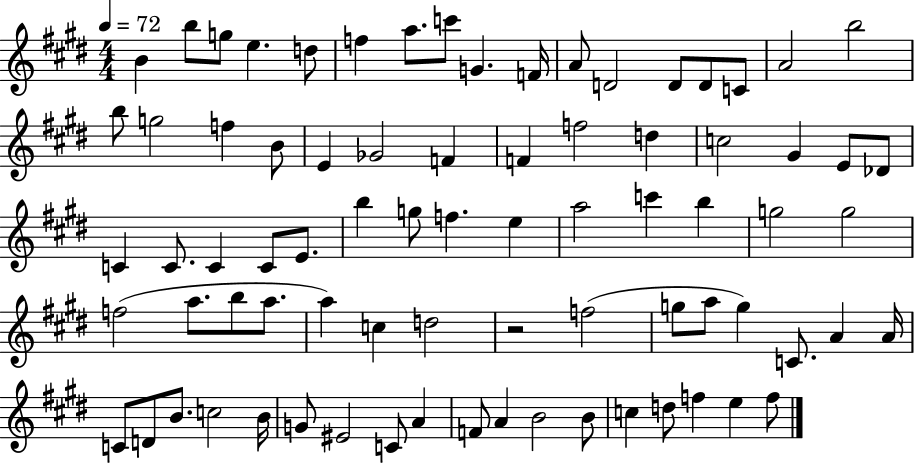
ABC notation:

X:1
T:
M:4/4
L:1/8
Q:1/4=72
K:E
B2 b =g e3 =d | =f2 a3/2 =c' =G3 =F/2 | A =D4 =D =D =C | A4 b4 |
b =g4 =f2 B | E2 _G4 =F2 | =F2 =f4 =d2 | =c4 G2 E _D |
=C2 =C3/2 =C2 =C E3/2 | b2 =g =f3 e2 | a4 =c'2 b2 | =g4 =g4 |
(=f4 a3/2 b a3/2 | a2) =c2 =d4 | z4 (=f4 | =g a =g2) =C3/2 A2 A/2 |
=C =D B3/2 =c4 B/2 | =G ^E4 =C A2 | =F A2 B4 B | =c2 =d =f2 e2 =f |]